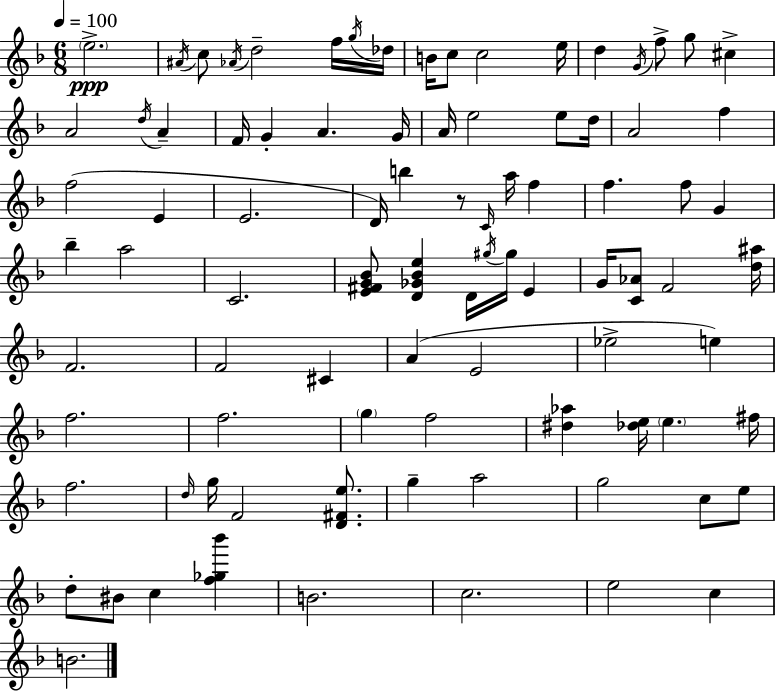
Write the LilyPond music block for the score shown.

{
  \clef treble
  \numericTimeSignature
  \time 6/8
  \key f \major
  \tempo 4 = 100
  \parenthesize e''2.->\ppp | \acciaccatura { ais'16 } c''8 \acciaccatura { aes'16 } d''2-- f''16 \acciaccatura { g''16 } des''16 | b'16 c''8 c''2 e''16 | d''4 \acciaccatura { g'16 } f''8-> g''8 cis''4-> | \break a'2 \acciaccatura { d''16 } a'4-- | f'16 g'4-. a'4. g'16 | a'16 e''2 e''8 d''16 | a'2 f''4 | \break f''2( e'4 | e'2. | d'16) b''4 r8 \grace { c'16 } a''16 f''4 | f''4. f''8 g'4 | \break bes''4-- a''2 | c'2. | <e' fis' g' bes'>8 <d' ges' bes' e''>4 d'16 \acciaccatura { gis''16 } gis''16 e'4 | g'16 <c' aes'>8 f'2 <d'' ais''>16 | \break f'2. | f'2 cis'4 | a'4( e'2 | ees''2-> e''4) | \break f''2. | f''2. | \parenthesize g''4 f''2 | <dis'' aes''>4 <des'' e''>16 \parenthesize e''4. fis''16 | \break f''2. | \grace { d''16 } g''16 f'2 <d' fis' e''>8. | g''4-- a''2 | g''2 c''8 e''8 | \break d''8-. bis'8 c''4 <f'' ges'' bes'''>4 | b'2. | c''2. | e''2 c''4 | \break b'2. | \bar "|."
}